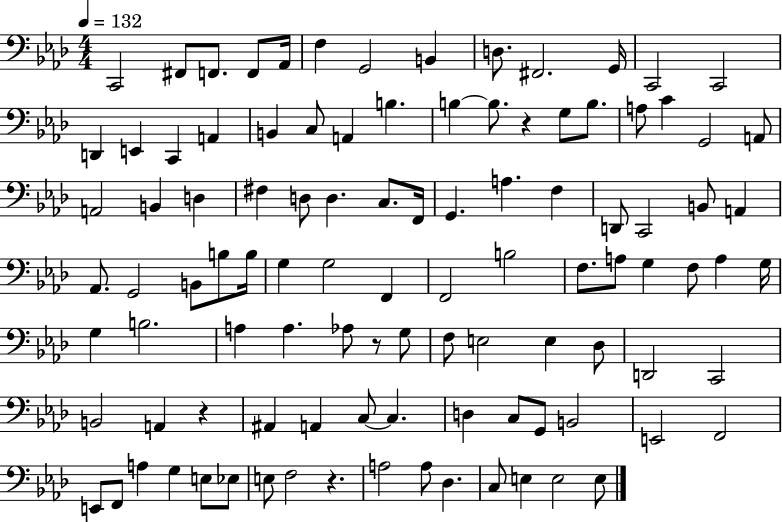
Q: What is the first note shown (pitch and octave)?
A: C2